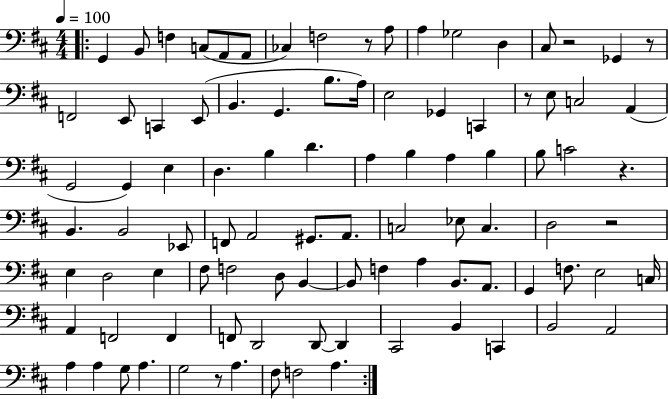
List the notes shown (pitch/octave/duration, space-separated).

G2/q B2/e F3/q C3/e A2/e A2/e Cb3/q F3/h R/e A3/e A3/q Gb3/h D3/q C#3/e R/h Gb2/q R/e F2/h E2/e C2/q E2/e B2/q. G2/q. B3/e. A3/s E3/h Gb2/q C2/q R/e E3/e C3/h A2/q G2/h G2/q E3/q D3/q. B3/q D4/q. A3/q B3/q A3/q B3/q B3/e C4/h R/q. B2/q. B2/h Eb2/e F2/e A2/h G#2/e. A2/e. C3/h Eb3/e C3/q. D3/h R/h E3/q D3/h E3/q F#3/e F3/h D3/e B2/q B2/e F3/q A3/q B2/e. A2/e. G2/q F3/e. E3/h C3/s A2/q F2/h F2/q F2/e D2/h D2/e D2/q C#2/h B2/q C2/q B2/h A2/h A3/q A3/q G3/e A3/q. G3/h R/e A3/q. F#3/e F3/h A3/q.